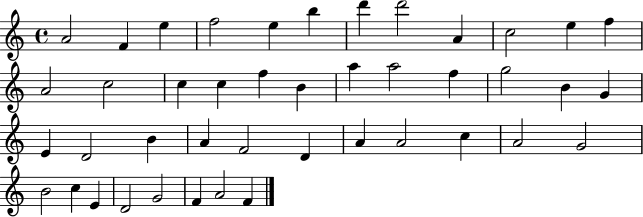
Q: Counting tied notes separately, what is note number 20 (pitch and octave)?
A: A5